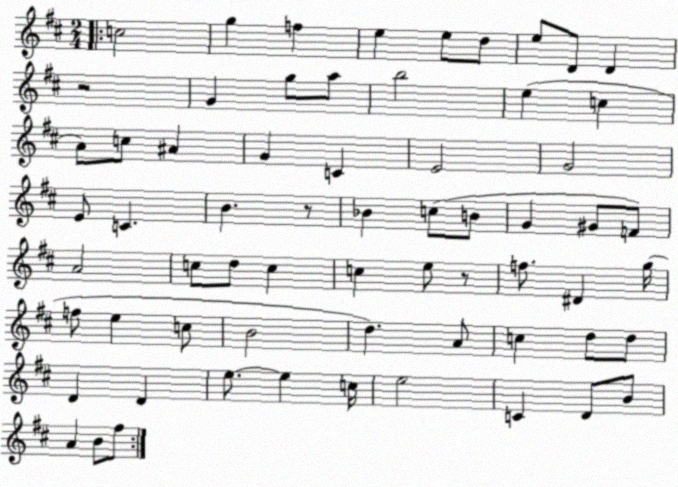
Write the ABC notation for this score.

X:1
T:
M:2/4
L:1/8
K:D
|: =c4 | g2 =f2 | e2 e d | e D D2 |
z4 | G2 g a | b4 | (e2 =c2 |
A) =c ^A2 | G2 =C2 | E4 | G4 |
E =C3 | B3 z | _B2 (=c =B | G2 ^G =F) |
A4 | =c d =c2 | =c2 e z | =f3/2 ^D2 (g/2 |
=f e2 =c | B4 | d3) A | =c2 d d |
D2 D2 | e3/2- e2 =c/2 | e4 | =C2 D B |
A2 B f :|